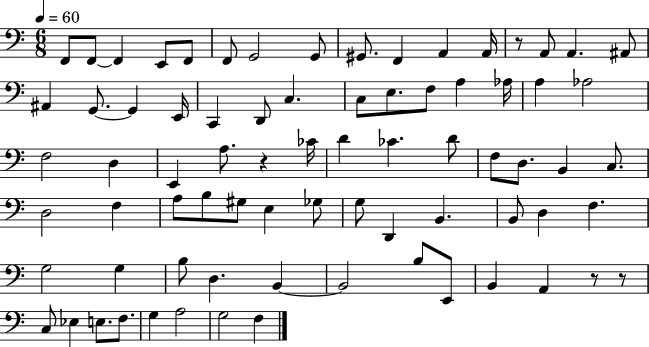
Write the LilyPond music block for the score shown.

{
  \clef bass
  \numericTimeSignature
  \time 6/8
  \key c \major
  \tempo 4 = 60
  f,8 f,8~ f,4 e,8 f,8 | f,8 g,2 g,8 | gis,8. f,4 a,4 a,16 | r8 a,8 a,4. ais,8 | \break ais,4 g,8.~ g,4 e,16 | c,4 d,8 c4. | c8 e8. f8 a4 aes16 | a4 aes2 | \break f2 d4 | e,4 a8. r4 ces'16 | d'4 ces'4. d'8 | f8 d8. b,4 c8. | \break d2 f4 | a8 b8 gis8 e4 ges8 | g8 d,4 b,4. | b,8 d4 f4. | \break g2 g4 | b8 d4. b,4~ | b,2 b8 e,8 | b,4 a,4 r8 r8 | \break c8 ees4 e8. f8. | g4 a2 | g2 f4 | \bar "|."
}